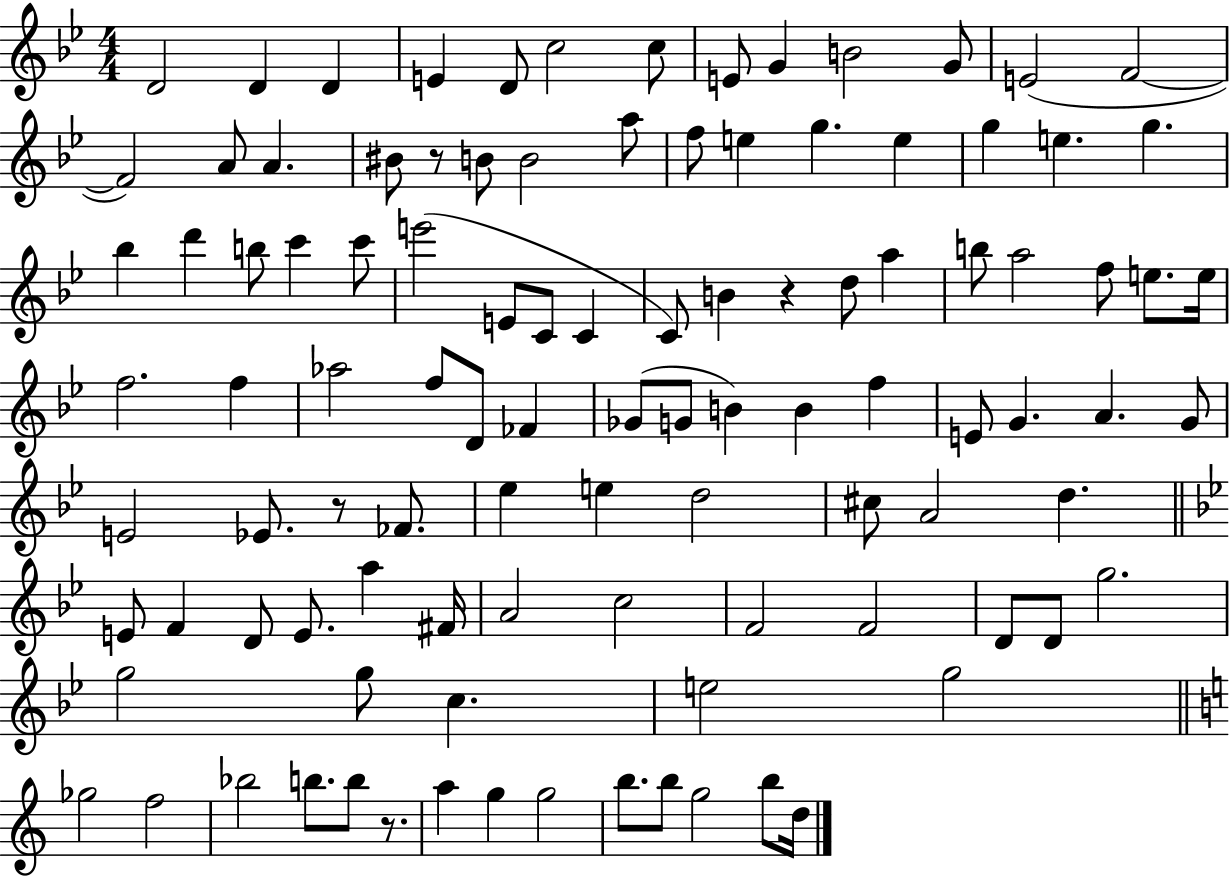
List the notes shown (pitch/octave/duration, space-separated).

D4/h D4/q D4/q E4/q D4/e C5/h C5/e E4/e G4/q B4/h G4/e E4/h F4/h F4/h A4/e A4/q. B#4/e R/e B4/e B4/h A5/e F5/e E5/q G5/q. E5/q G5/q E5/q. G5/q. Bb5/q D6/q B5/e C6/q C6/e E6/h E4/e C4/e C4/q C4/e B4/q R/q D5/e A5/q B5/e A5/h F5/e E5/e. E5/s F5/h. F5/q Ab5/h F5/e D4/e Fb4/q Gb4/e G4/e B4/q B4/q F5/q E4/e G4/q. A4/q. G4/e E4/h Eb4/e. R/e Fb4/e. Eb5/q E5/q D5/h C#5/e A4/h D5/q. E4/e F4/q D4/e E4/e. A5/q F#4/s A4/h C5/h F4/h F4/h D4/e D4/e G5/h. G5/h G5/e C5/q. E5/h G5/h Gb5/h F5/h Bb5/h B5/e. B5/e R/e. A5/q G5/q G5/h B5/e. B5/e G5/h B5/e D5/s